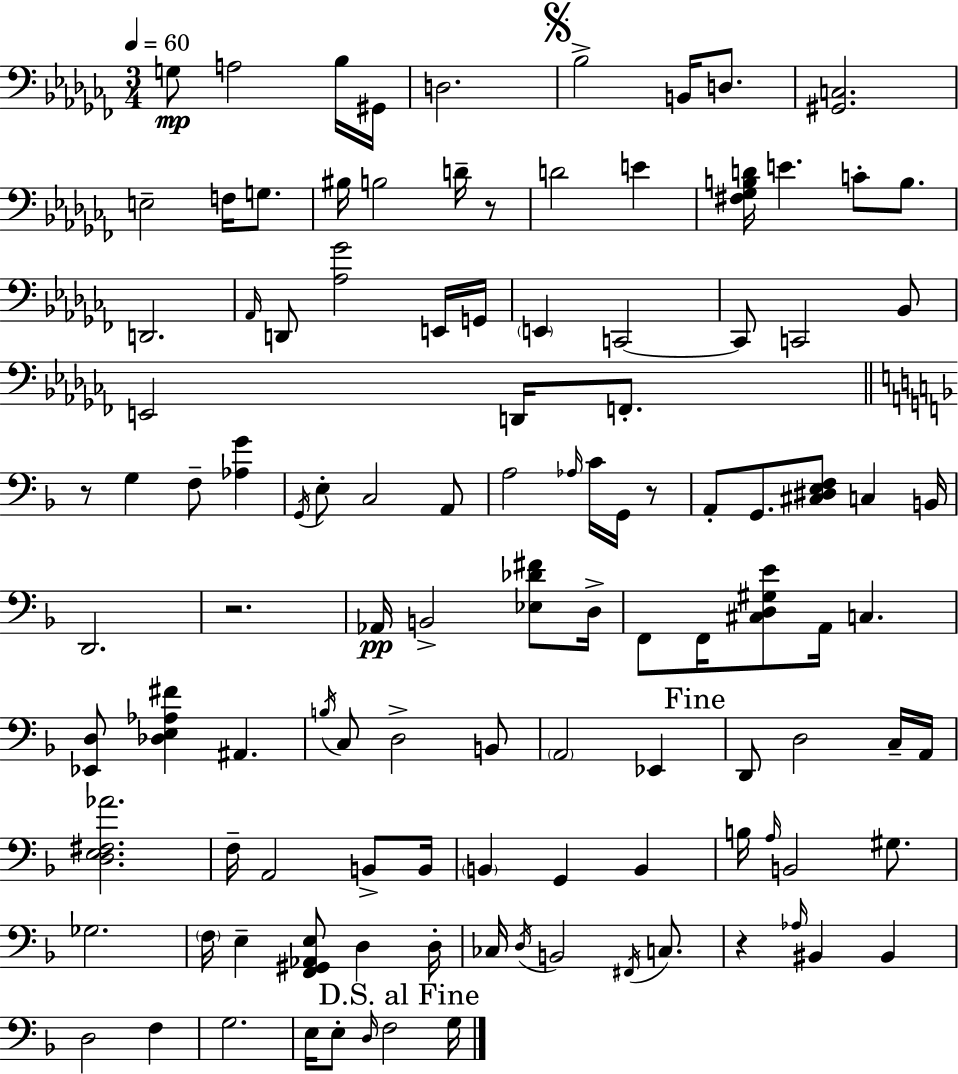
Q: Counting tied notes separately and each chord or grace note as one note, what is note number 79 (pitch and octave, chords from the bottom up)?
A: B2